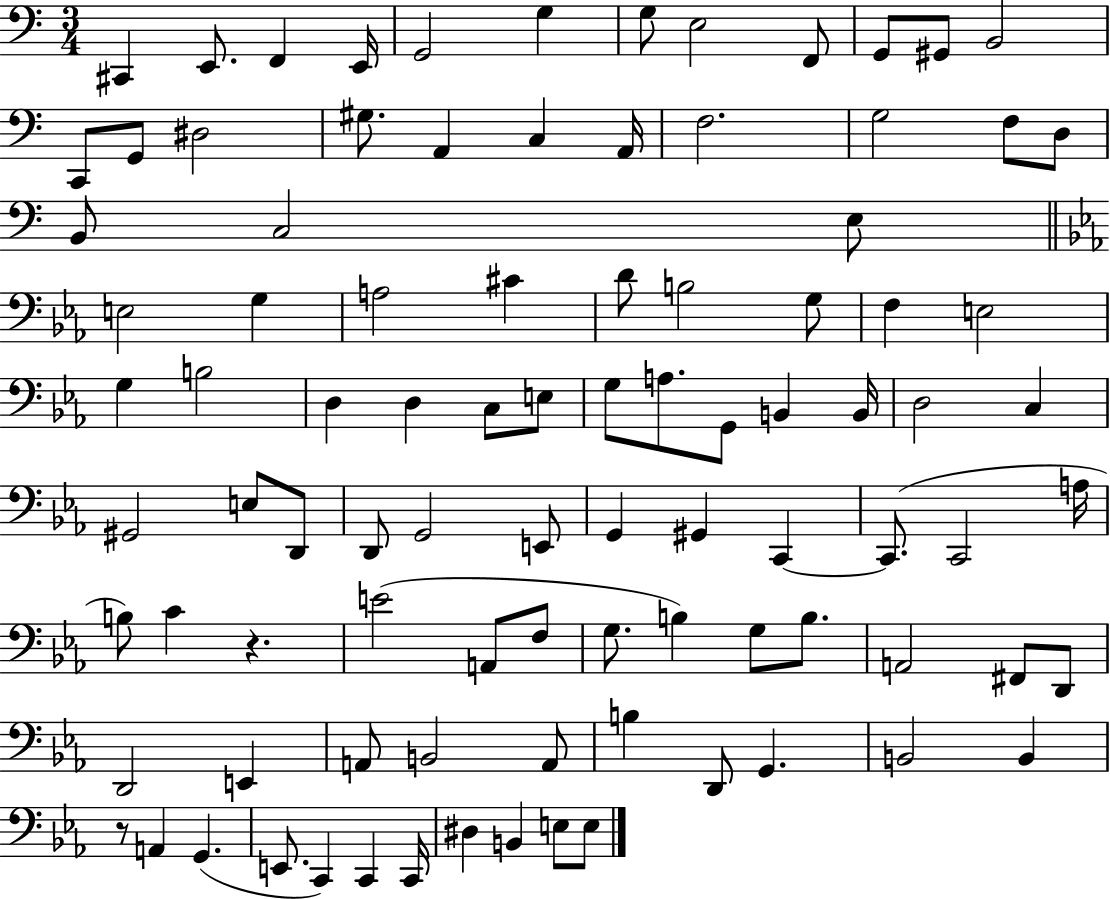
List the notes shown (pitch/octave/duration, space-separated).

C#2/q E2/e. F2/q E2/s G2/h G3/q G3/e E3/h F2/e G2/e G#2/e B2/h C2/e G2/e D#3/h G#3/e. A2/q C3/q A2/s F3/h. G3/h F3/e D3/e B2/e C3/h E3/e E3/h G3/q A3/h C#4/q D4/e B3/h G3/e F3/q E3/h G3/q B3/h D3/q D3/q C3/e E3/e G3/e A3/e. G2/e B2/q B2/s D3/h C3/q G#2/h E3/e D2/e D2/e G2/h E2/e G2/q G#2/q C2/q C2/e. C2/h A3/s B3/e C4/q R/q. E4/h A2/e F3/e G3/e. B3/q G3/e B3/e. A2/h F#2/e D2/e D2/h E2/q A2/e B2/h A2/e B3/q D2/e G2/q. B2/h B2/q R/e A2/q G2/q. E2/e. C2/q C2/q C2/s D#3/q B2/q E3/e E3/e